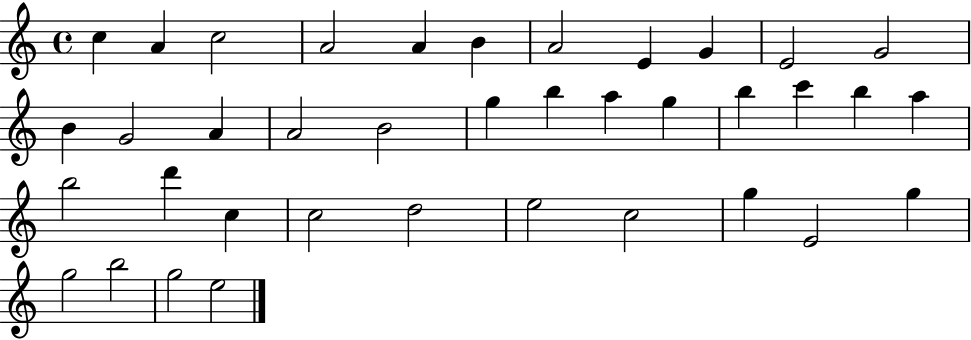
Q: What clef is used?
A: treble